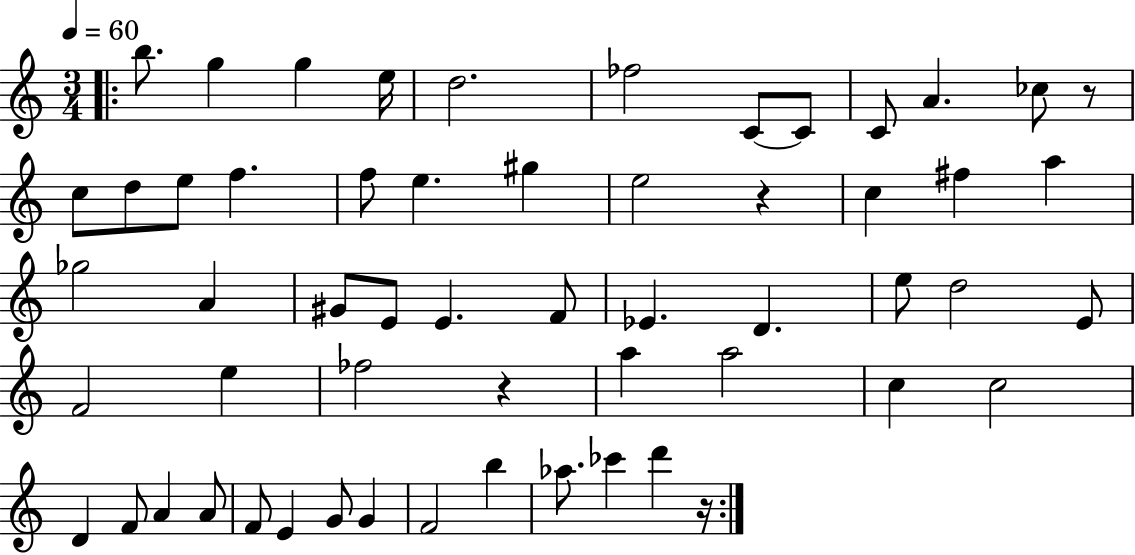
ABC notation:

X:1
T:
M:3/4
L:1/8
Q:1/4=60
K:C
|: b3/2 g2 g2 e/2 | d6 | _f4 C- C | C A3 _c z |
c d e f3 | f e3 ^g2 | e4 z2 | c2 ^f2 a2 |
_g4 A2 | ^G E E3 F | _E3 D3 | e d4 E |
F4 e2 | _f4 z2 | a2 a4 | c2 c4 |
D2 F A2 A | F E2 G G2 | F4 b2 | _a3/2 _c'2 d'2 z/2 :|